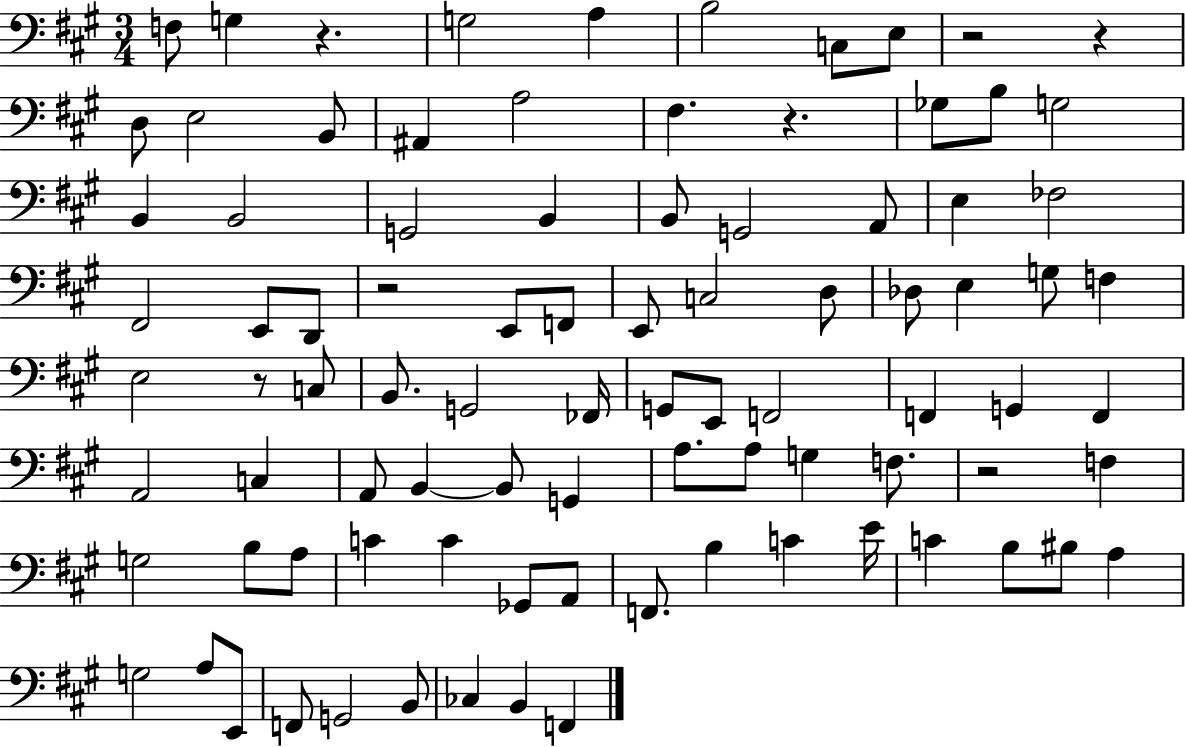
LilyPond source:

{
  \clef bass
  \numericTimeSignature
  \time 3/4
  \key a \major
  f8 g4 r4. | g2 a4 | b2 c8 e8 | r2 r4 | \break d8 e2 b,8 | ais,4 a2 | fis4. r4. | ges8 b8 g2 | \break b,4 b,2 | g,2 b,4 | b,8 g,2 a,8 | e4 fes2 | \break fis,2 e,8 d,8 | r2 e,8 f,8 | e,8 c2 d8 | des8 e4 g8 f4 | \break e2 r8 c8 | b,8. g,2 fes,16 | g,8 e,8 f,2 | f,4 g,4 f,4 | \break a,2 c4 | a,8 b,4~ b,8 g,4 | a8. a8 g4 f8. | r2 f4 | \break g2 b8 a8 | c'4 c'4 ges,8 a,8 | f,8. b4 c'4 e'16 | c'4 b8 bis8 a4 | \break g2 a8 e,8 | f,8 g,2 b,8 | ces4 b,4 f,4 | \bar "|."
}